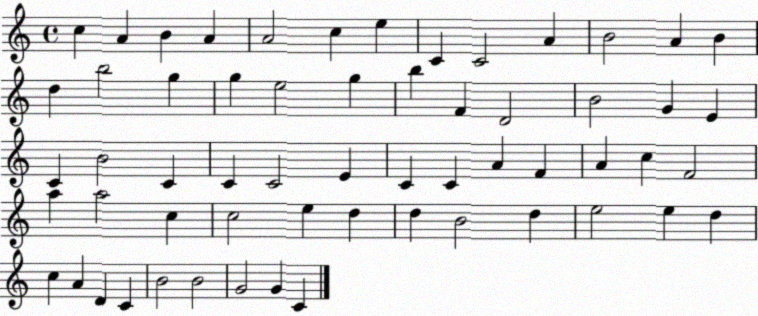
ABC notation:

X:1
T:
M:C
L:1/8
K:C
c2 A2 B2 A2 | A4 c2 e2 | C2 C4 A2 | B4 A2 B2 |
d2 b4 g2 | g2 e4 g2 | b2 F2 D4 | B4 G2 E2 |
C2 B4 C2 | C2 C4 E2 | C2 C2 A2 F2 | A2 c2 F4 |
a2 a4 c2 | c4 e2 d2 | d2 B4 d2 | e4 e2 d2 |
c2 A2 D2 C2 | B4 B4 | G4 G2 C2 |]